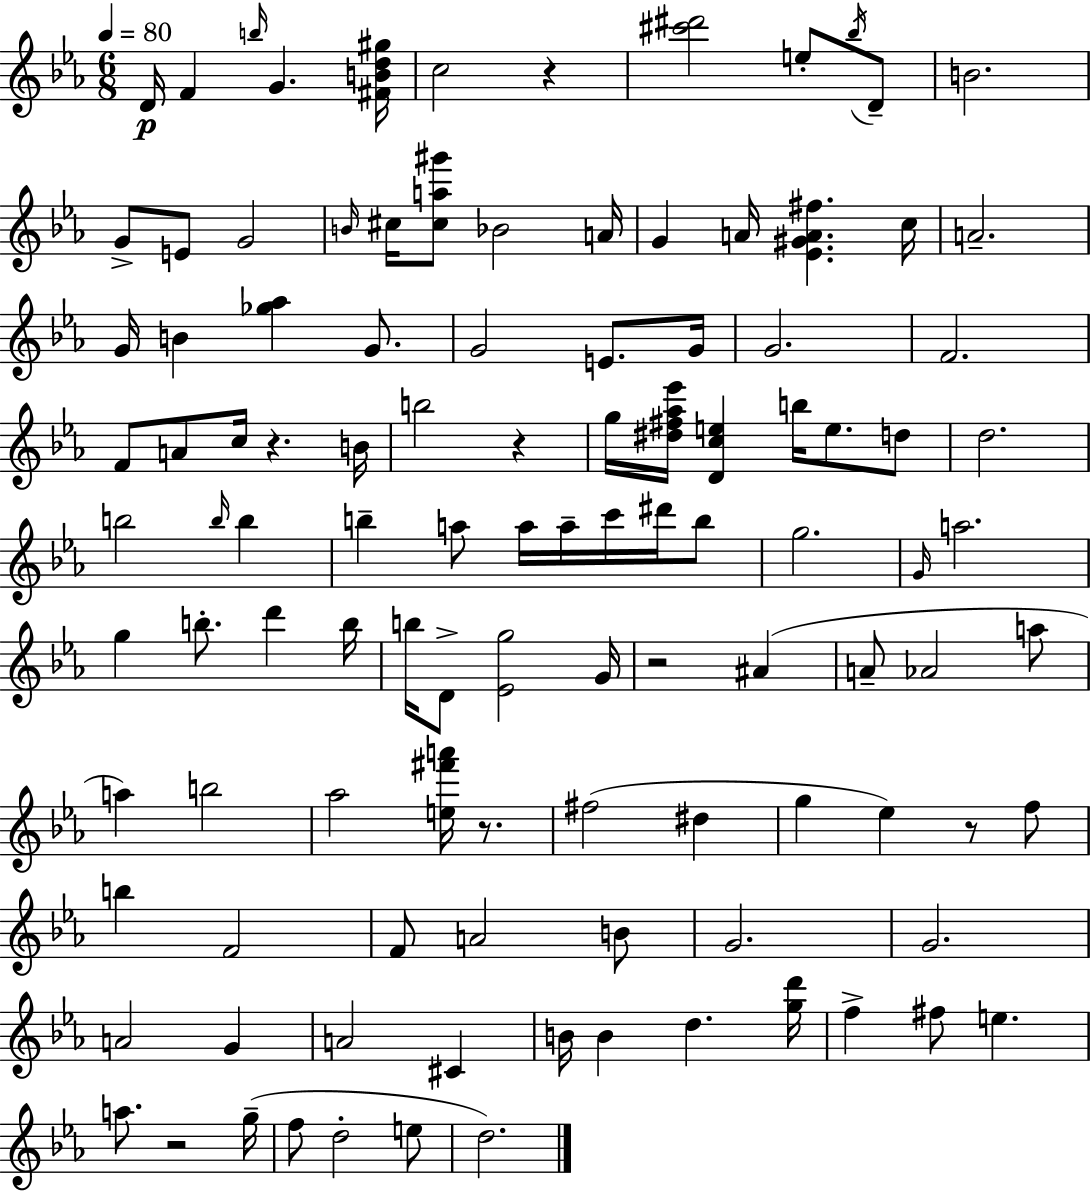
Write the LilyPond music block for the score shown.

{
  \clef treble
  \numericTimeSignature
  \time 6/8
  \key c \minor
  \tempo 4 = 80
  d'16\p f'4 \grace { b''16 } g'4. <fis' b' d'' gis''>16 | c''2 r4 | <cis''' dis'''>2 e''8-. \acciaccatura { bes''16 } d'8-- | b'2. | \break g'8-> e'8 g'2 | \grace { b'16 } cis''16 <cis'' a'' gis'''>8 bes'2 a'16 | g'4 a'16 <ees' gis' a' fis''>4. c''16 | a'2.-- | \break g'16 b'4 <ges'' aes''>4 g'8. | g'2 e'8. g'16 | g'2. | f'2. | \break f'8 a'8 c''16 r4. b'16 | b''2 r4 | g''16 <dis'' fis'' aes'' ees'''>16 <d' c'' e''>4 b''16 e''8. d''8 | d''2. | \break b''2 \grace { b''16 } b''4 | b''4-- a''8 a''16 a''16-- c'''16 dis'''16 b''8 | g''2. | \grace { g'16 } a''2. | \break g''4 b''8.-. d'''4 b''16 | b''16 d'8-> <ees' g''>2 g'16 | r2 ais'4( | a'8-- aes'2 a''8 | \break a''4) b''2 | aes''2 <e'' fis''' a'''>16 r8. | fis''2( dis''4 | g''4 ees''4) r8 f''8 | \break b''4 f'2 | f'8 a'2 b'8 | g'2. | g'2. | \break a'2 g'4 | a'2 cis'4 | b'16 b'4 d''4. <g'' d'''>16 | f''4-> fis''8 e''4. | \break a''8. r2 g''16--( | f''8 d''2-. e''8 | d''2.) | \bar "|."
}